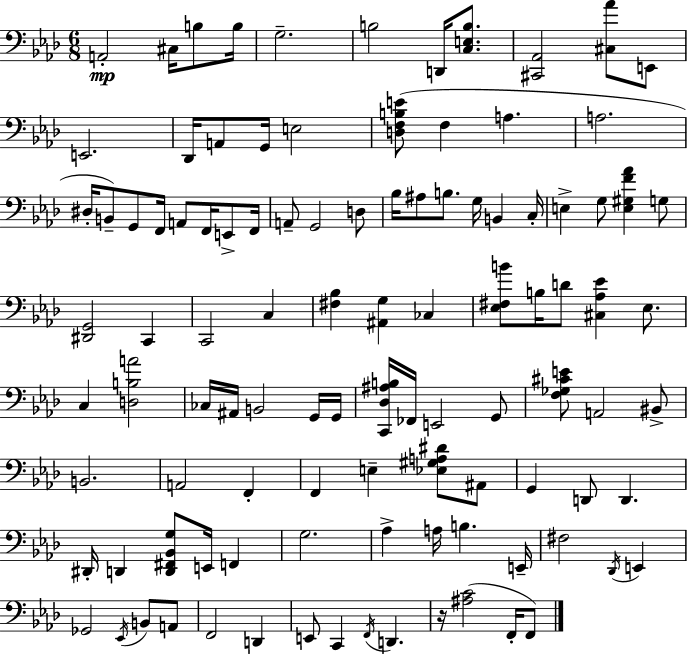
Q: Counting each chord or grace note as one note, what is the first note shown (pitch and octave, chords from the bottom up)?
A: A2